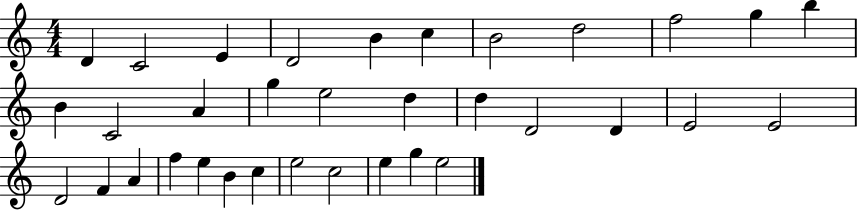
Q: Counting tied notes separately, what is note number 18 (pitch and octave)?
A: D5